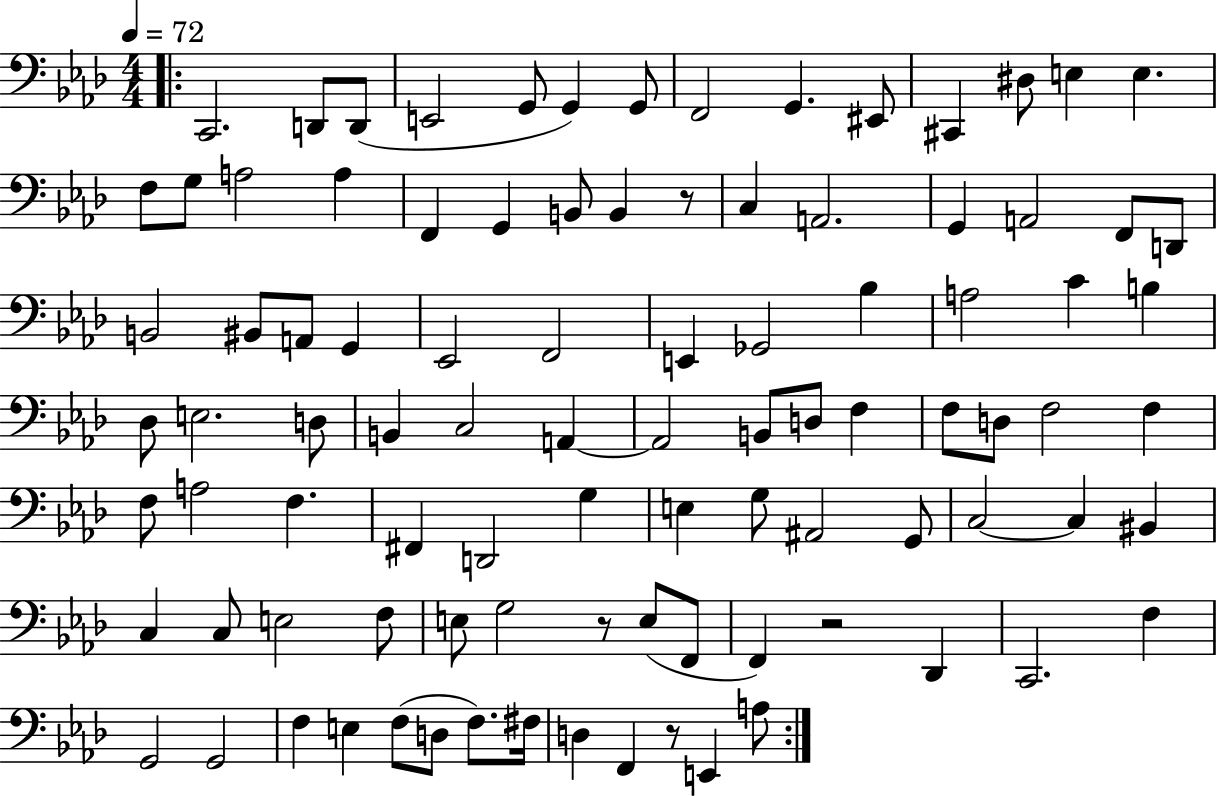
{
  \clef bass
  \numericTimeSignature
  \time 4/4
  \key aes \major
  \tempo 4 = 72
  \repeat volta 2 { \bar ".|:" c,2. d,8 d,8( | e,2 g,8 g,4) g,8 | f,2 g,4. eis,8 | cis,4 dis8 e4 e4. | \break f8 g8 a2 a4 | f,4 g,4 b,8 b,4 r8 | c4 a,2. | g,4 a,2 f,8 d,8 | \break b,2 bis,8 a,8 g,4 | ees,2 f,2 | e,4 ges,2 bes4 | a2 c'4 b4 | \break des8 e2. d8 | b,4 c2 a,4~ | a,2 b,8 d8 f4 | f8 d8 f2 f4 | \break f8 a2 f4. | fis,4 d,2 g4 | e4 g8 ais,2 g,8 | c2~ c4 bis,4 | \break c4 c8 e2 f8 | e8 g2 r8 e8( f,8 | f,4) r2 des,4 | c,2. f4 | \break g,2 g,2 | f4 e4 f8( d8 f8.) fis16 | d4 f,4 r8 e,4 a8 | }
}